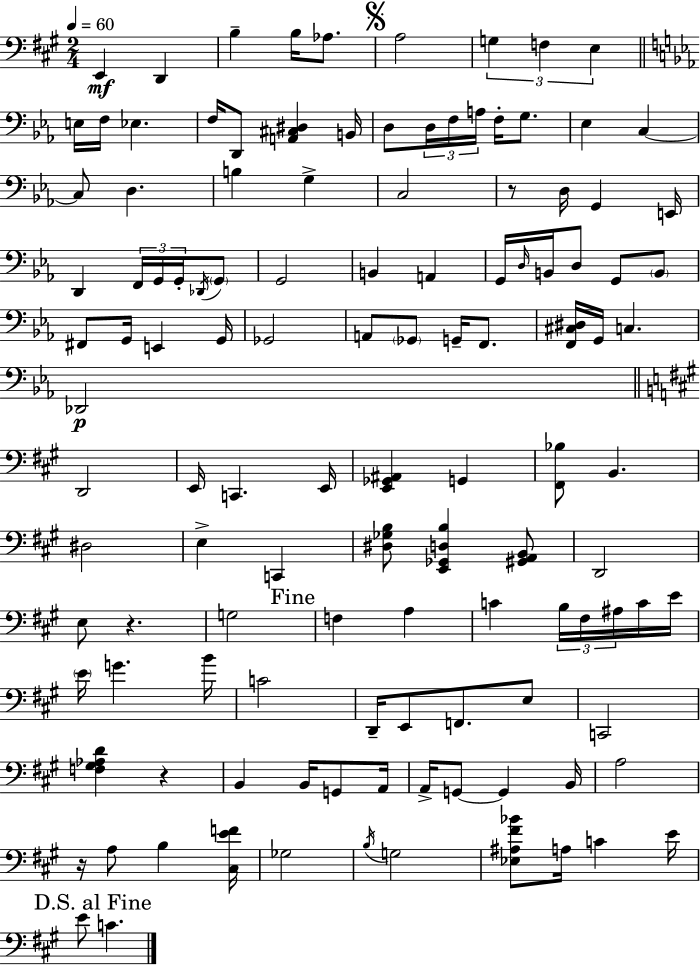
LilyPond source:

{
  \clef bass
  \numericTimeSignature
  \time 2/4
  \key a \major
  \tempo 4 = 60
  e,4\mf d,4 | b4-- b16 aes8. | \mark \markup { \musicglyph "scripts.segno" } a2 | \tuplet 3/2 { g4 f4 e4 } | \break \bar "||" \break \key c \minor e16 f16 ees4. | f16 d,8 <a, cis dis>4 b,16 | d8 \tuplet 3/2 { d16 f16 a16 } f16-. g8. | ees4 c4~ | \break c8 d4. | b4 g4-> | c2 | r8 d16 g,4 e,16 | \break d,4 \tuplet 3/2 { f,16 g,16 g,16-. } \acciaccatura { des,16 } \parenthesize g,8 | g,2 | b,4 a,4 | g,16 \grace { d16 } b,16 d8 g,8 \parenthesize b,8 | \break fis,8 g,16 e,4 g,16 | ges,2 | a,8 \parenthesize ges,8 g,16-- f,8. | <f, cis dis>16 g,16 c4. | \break des,2\p | \bar "||" \break \key a \major d,2 | e,16 c,4. e,16 | <e, ges, ais,>4 g,4 | <fis, bes>8 b,4. | \break dis2 | e4-> c,4 | <dis ges b>8 <e, ges, d b>4 <gis, a, b,>8 | d,2 | \break e8 r4. | g2 | \once \override Score.RehearsalMark.break-visibility = #begin-of-line-invisible \once \override Score.RehearsalMark.self-alignment-X = #RIGHT \mark "Fine" f4 a4 | c'4 \tuplet 3/2 { b16 fis16 ais16 } c'16 e'16 | \break \parenthesize e'16 g'4. b'16 | c'2 | d,16-- e,8 f,8. e8 | c,2 | \break <f gis aes d'>4 r4 | b,4 b,16 g,8 a,16 | a,16-> g,8~ g,4 b,16 | a2 | \break r16 a8 b4 <cis e' f'>16 | ges2 | \acciaccatura { b16 } g2 | <ees ais fis' bes'>8 a16 c'4 e'16 | \break e'8 c'4. | \once \override Score.RehearsalMark.break-visibility = #begin-of-line-invisible \once \override Score.RehearsalMark.self-alignment-X = #RIGHT \mark "D.S. al Fine" \bar "|."
}